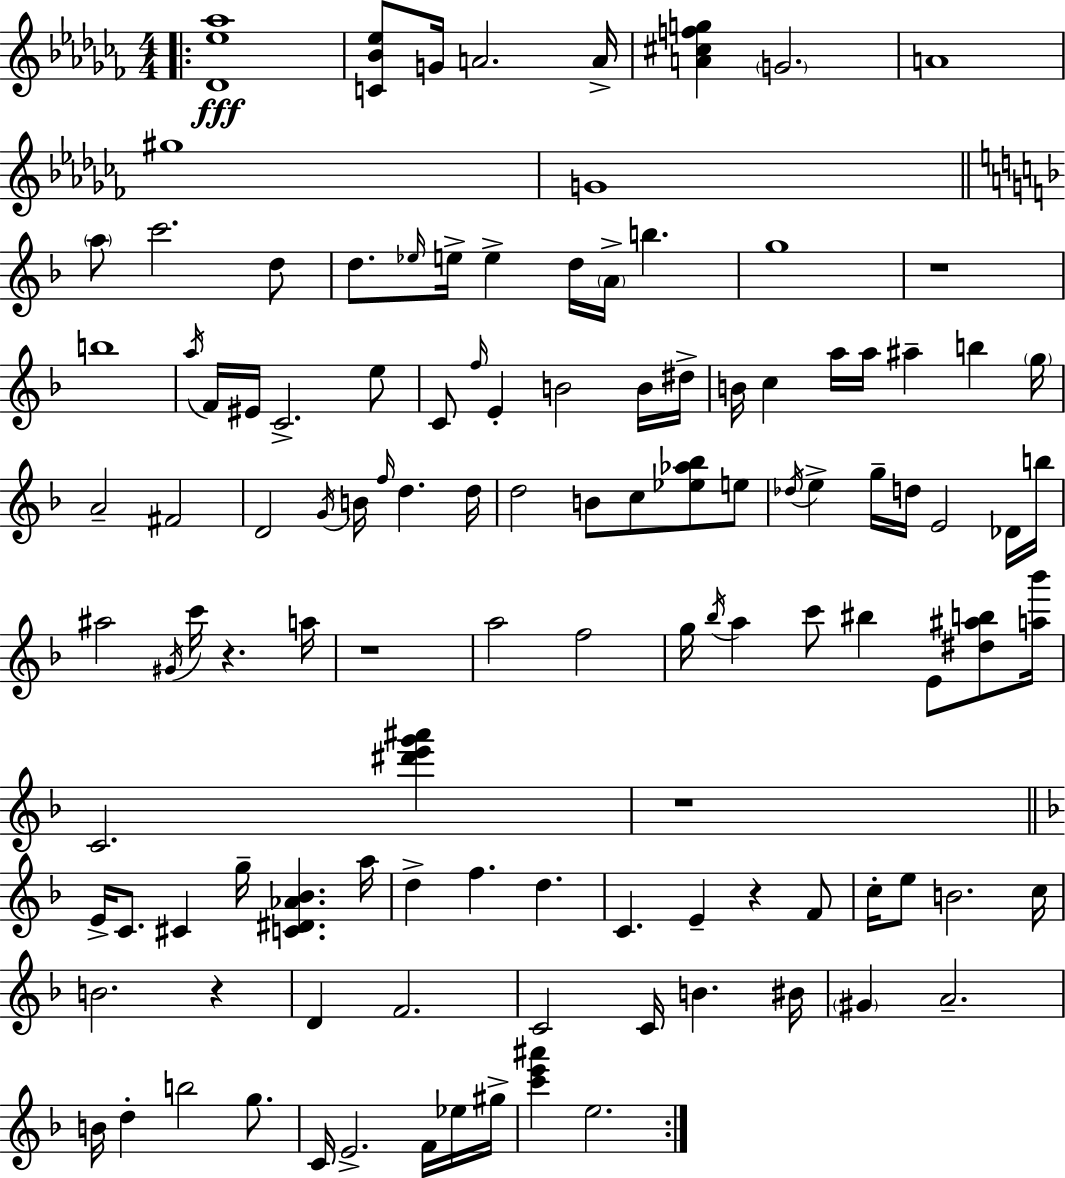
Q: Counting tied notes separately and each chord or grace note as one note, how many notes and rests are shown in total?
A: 118